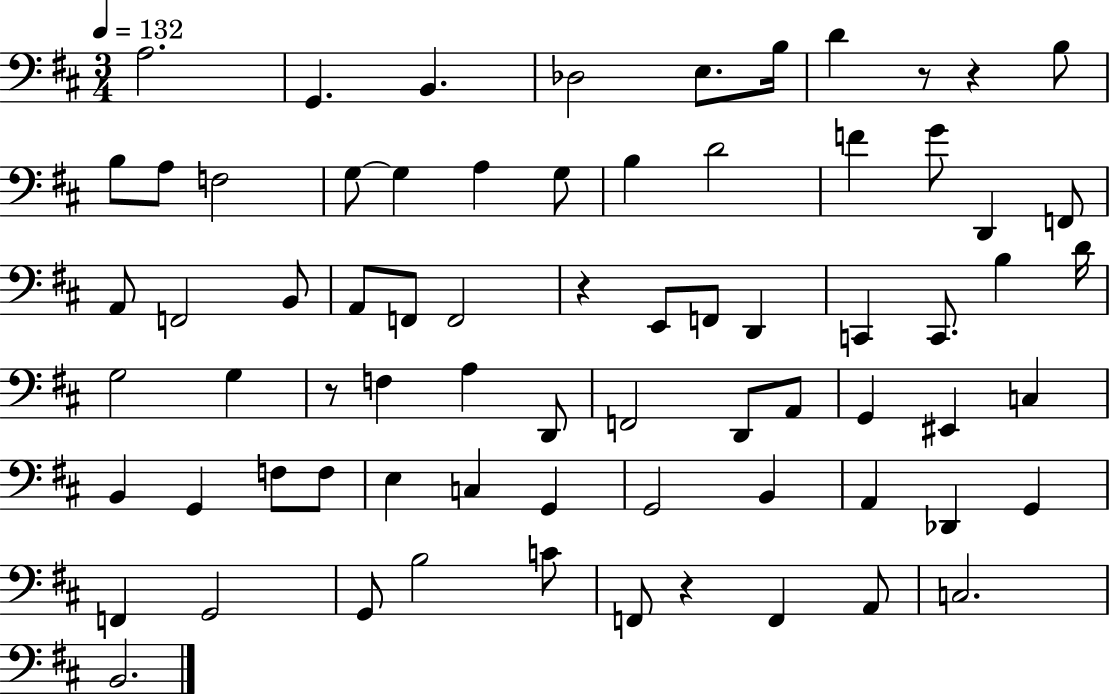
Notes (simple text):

A3/h. G2/q. B2/q. Db3/h E3/e. B3/s D4/q R/e R/q B3/e B3/e A3/e F3/h G3/e G3/q A3/q G3/e B3/q D4/h F4/q G4/e D2/q F2/e A2/e F2/h B2/e A2/e F2/e F2/h R/q E2/e F2/e D2/q C2/q C2/e. B3/q D4/s G3/h G3/q R/e F3/q A3/q D2/e F2/h D2/e A2/e G2/q E#2/q C3/q B2/q G2/q F3/e F3/e E3/q C3/q G2/q G2/h B2/q A2/q Db2/q G2/q F2/q G2/h G2/e B3/h C4/e F2/e R/q F2/q A2/e C3/h. B2/h.